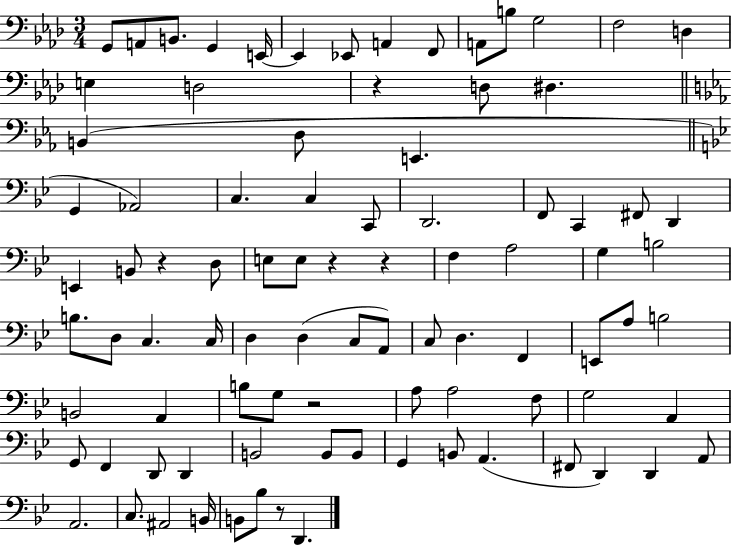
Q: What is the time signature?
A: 3/4